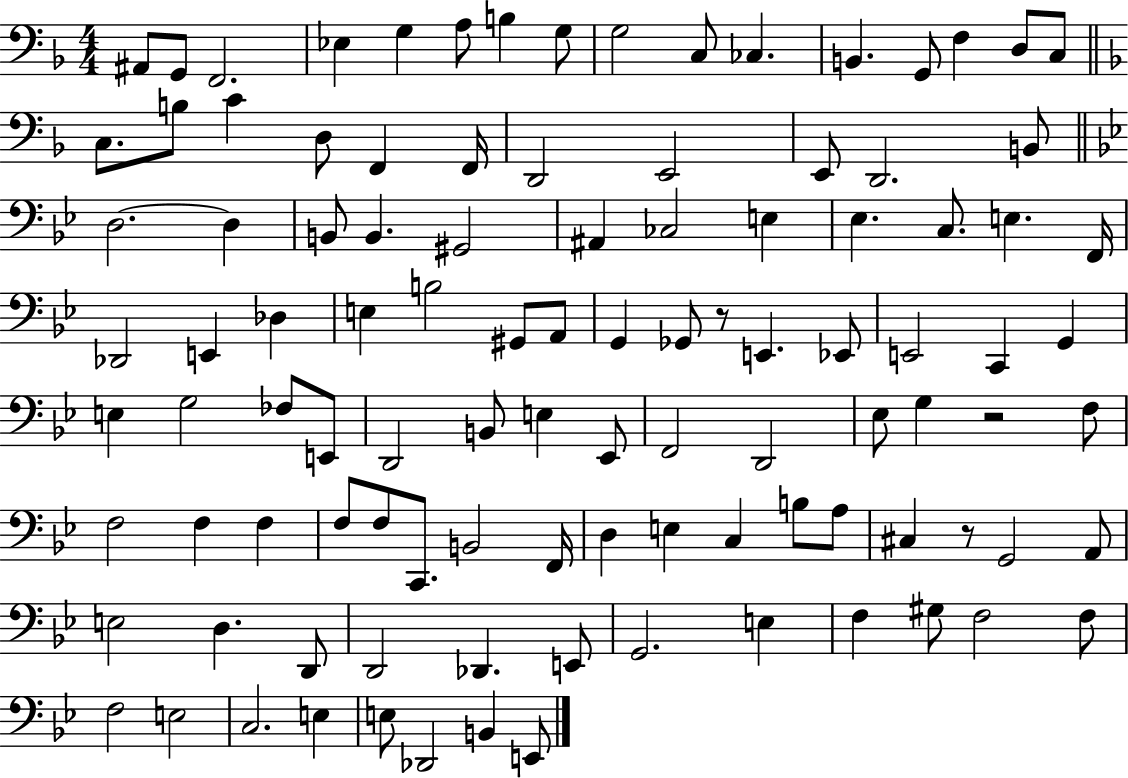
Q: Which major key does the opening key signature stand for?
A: F major